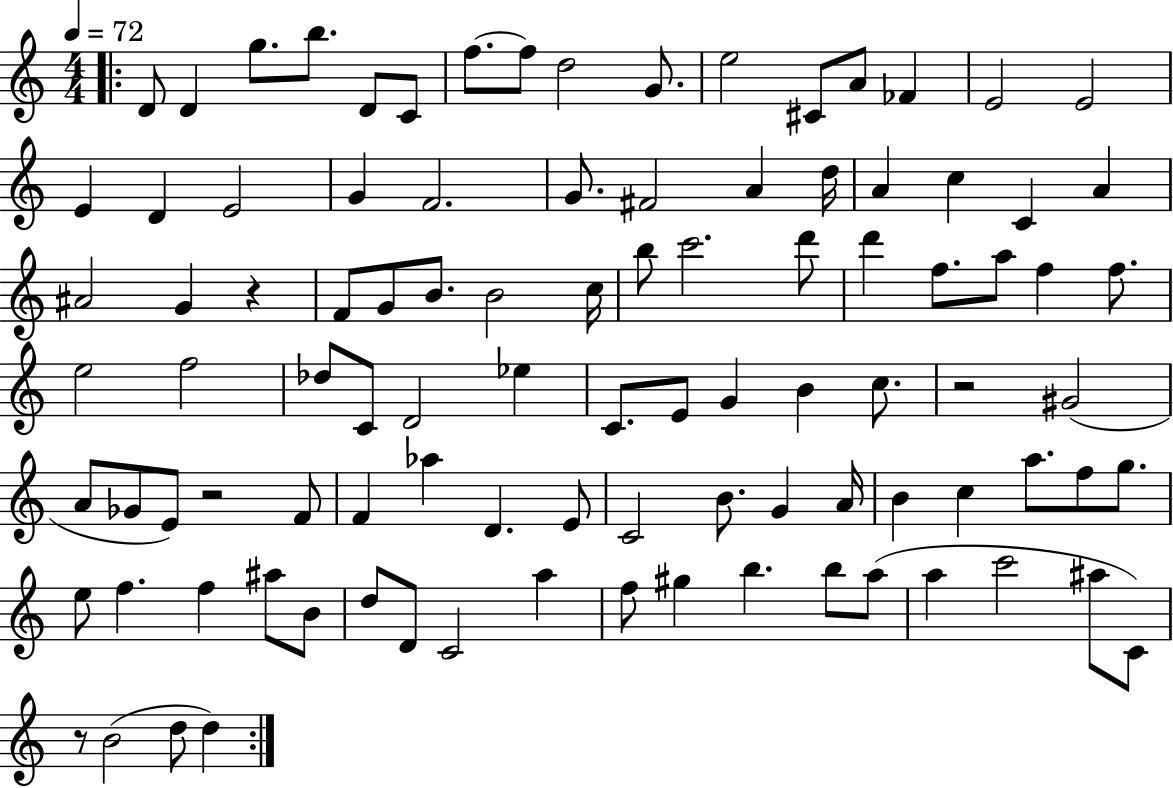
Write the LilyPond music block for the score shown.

{
  \clef treble
  \numericTimeSignature
  \time 4/4
  \key c \major
  \tempo 4 = 72
  \repeat volta 2 { \bar ".|:" d'8 d'4 g''8. b''8. d'8 c'8 | f''8.~ f''8 d''2 g'8. | e''2 cis'8 a'8 fes'4 | e'2 e'2 | \break e'4 d'4 e'2 | g'4 f'2. | g'8. fis'2 a'4 d''16 | a'4 c''4 c'4 a'4 | \break ais'2 g'4 r4 | f'8 g'8 b'8. b'2 c''16 | b''8 c'''2. d'''8 | d'''4 f''8. a''8 f''4 f''8. | \break e''2 f''2 | des''8 c'8 d'2 ees''4 | c'8. e'8 g'4 b'4 c''8. | r2 gis'2( | \break a'8 ges'8 e'8) r2 f'8 | f'4 aes''4 d'4. e'8 | c'2 b'8. g'4 a'16 | b'4 c''4 a''8. f''8 g''8. | \break e''8 f''4. f''4 ais''8 b'8 | d''8 d'8 c'2 a''4 | f''8 gis''4 b''4. b''8 a''8( | a''4 c'''2 ais''8 c'8) | \break r8 b'2( d''8 d''4) | }
}